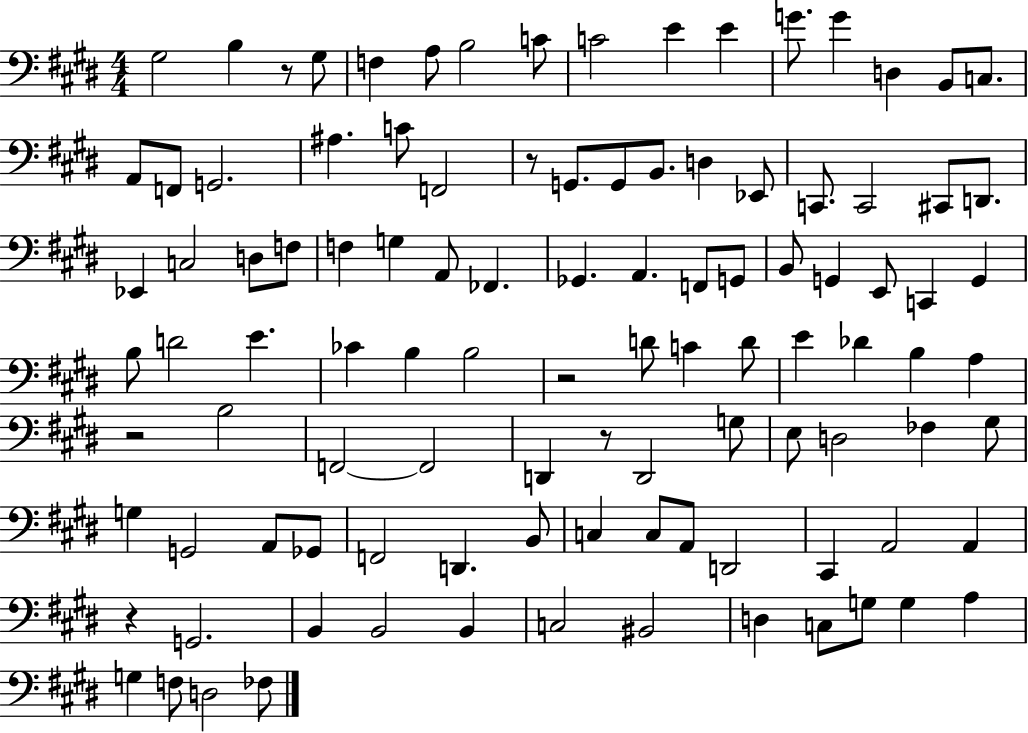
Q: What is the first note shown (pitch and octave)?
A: G#3